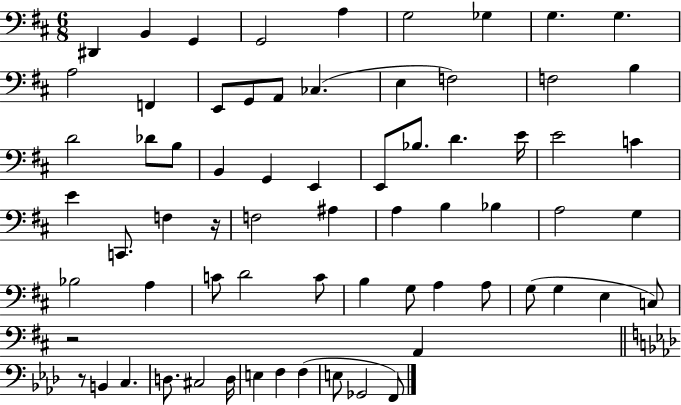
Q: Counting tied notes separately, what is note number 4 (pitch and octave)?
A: G2